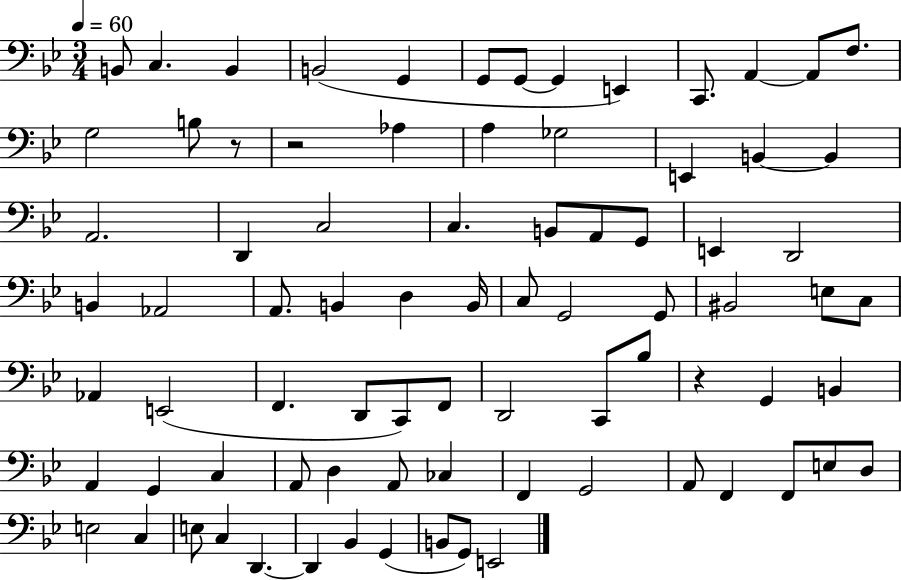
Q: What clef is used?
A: bass